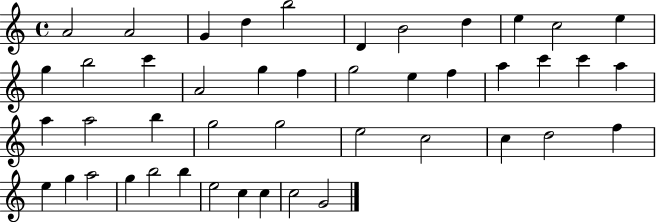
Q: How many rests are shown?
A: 0